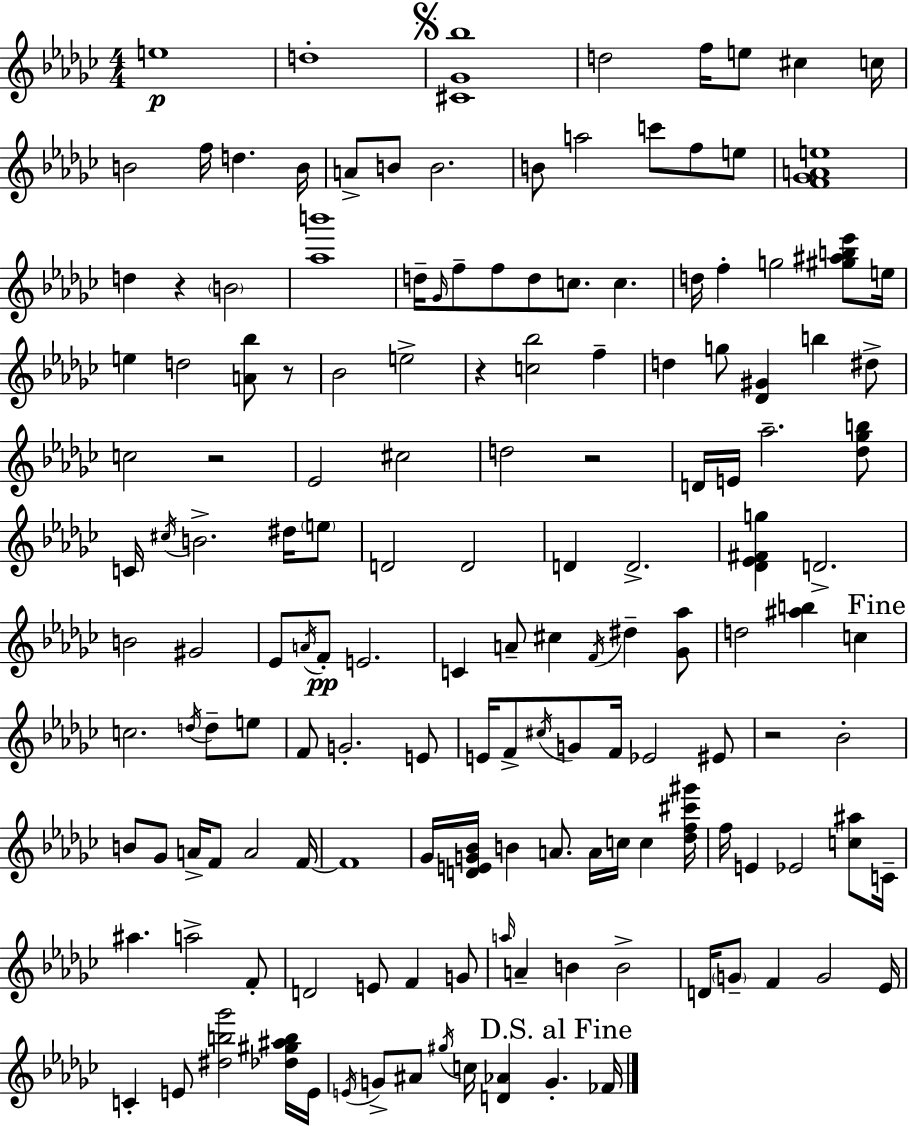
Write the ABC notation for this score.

X:1
T:
M:4/4
L:1/8
K:Ebm
!p!=e8 | .=d8 !segno!| [^CGb]8 | =d4 f/2 =e ^c2 =c/2 |
=B4 f/2 =d3 =B/2 | !accent!=A =B =B6 | =B =a4 =c' f =e | [FG=A=e]8 |
=d2 z2 =B4 | [a=b']8 | !tenuto!=d/2 {G/2} !tenuto!f f =d =c3/2 =c3 | =d/2 .f2 =g4 [^g^a=be'] =e/2 |
=e2 =d4 [=Ab] z | B4 !accent!=e4 | z2 [=cb]4 !tenuto!f2 | =d2 =g [_D^G]2 =b2 !accent!^d |
=c4 z4 | E4 ^c4 | =d4 z4 | =D/2 =E/2 !tenuto!a6 [_dg=b] |
=C/2 {/^c/2} !accent!=B6 ^d/2 =e | =D4 =D4 | =D2 !accent!=D6 | [DE^F=g]2 !accent!=D6 |
=B4 ^G4 | E {/=A/2} !pp!.F =E6 | =C2 !tenuto!=A ^c2 {/F/2} !tenuto!^d2 [G_a] | =d4 [^a=b]2 =c2 "^Fine"|
=c6 {/=d/2} !tenuto!=d =e | F .=G6 =E | =E/2 !accent!F {/^c/2} =G F/2 _E4 ^E | z4 .B4 |
=B G !accent!=A/2 F =A4 F/2- | F8 | G/2 [=D=E=GB]/2 =B2 =A3/2 =A/2 =c/2 =c2 [_df^c'^g']/2 | f/2 =E2 _E4 [=c^a] !tenuto!=C/2 |
^a3 !accent!=a4 .F | =D4 =E F2 =G | {=a/2} !tenuto!=A2 =B2 !accent!=B4 | =D/2 !tenuto!=G F2 =G4 E/2 |
.=C2 =E [^d=bg']4 [_d^g^a=b]/2 =E/2 | {/=E/2} !accent!=G ^A {/^g/2} =c/2 [=D_A]2 .=G3 _F/2 "^D.S. al Fine"|]